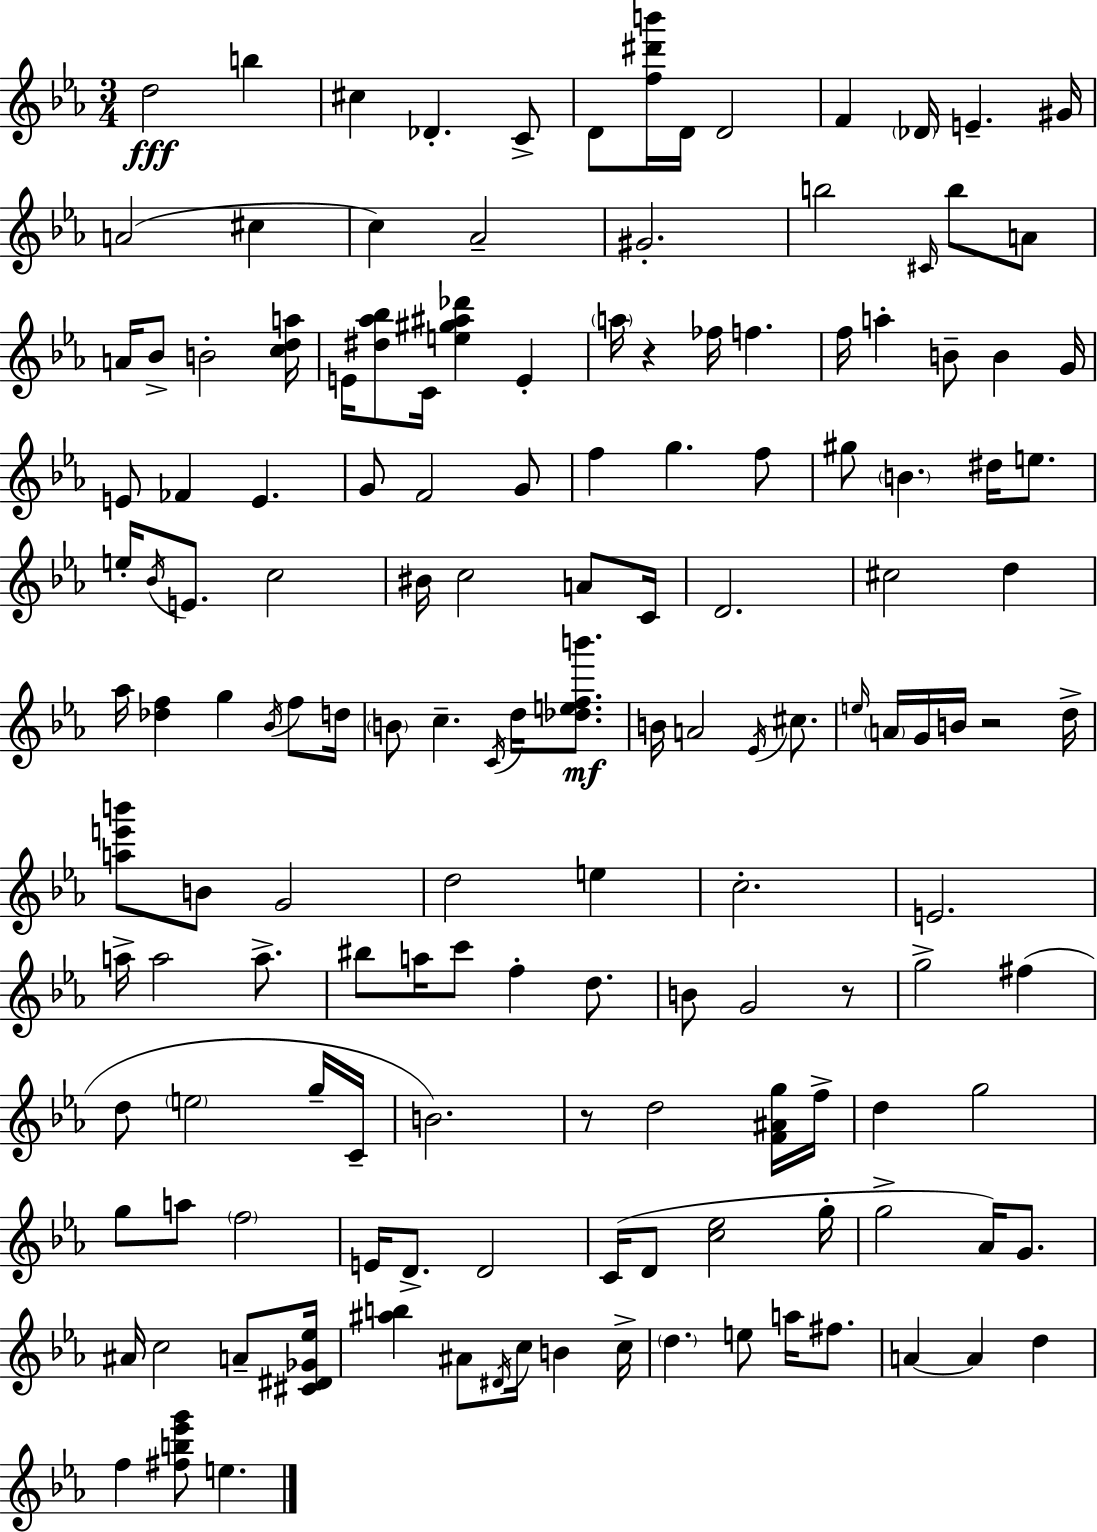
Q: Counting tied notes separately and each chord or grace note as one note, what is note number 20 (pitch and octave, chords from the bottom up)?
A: C#4